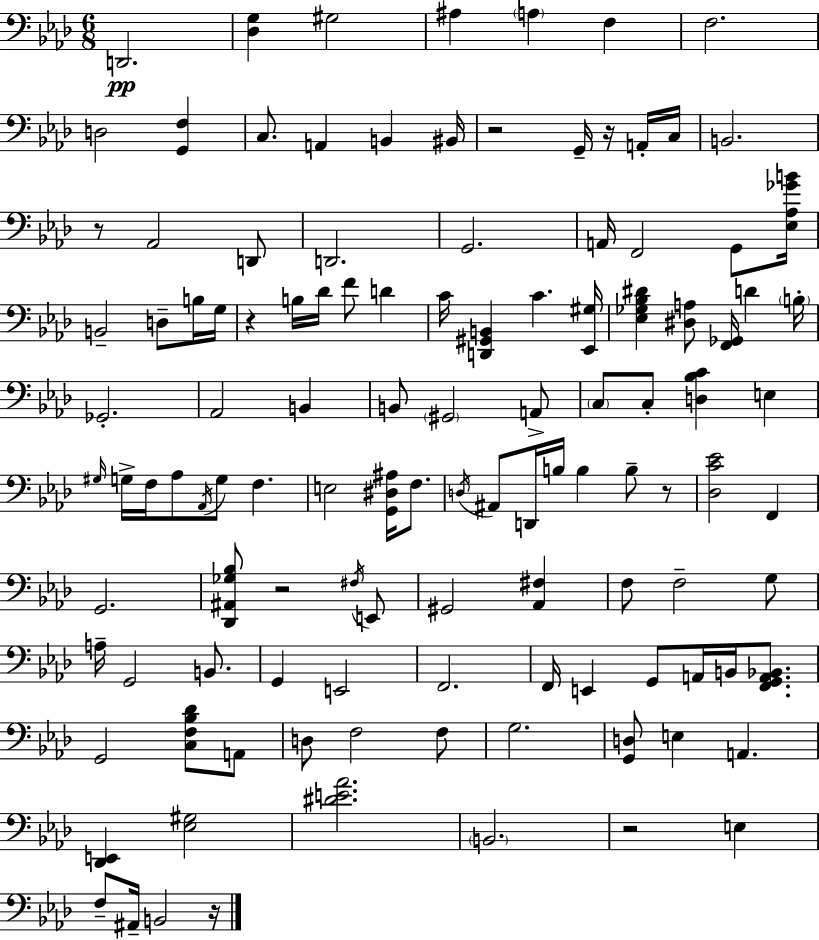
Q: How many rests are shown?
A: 8